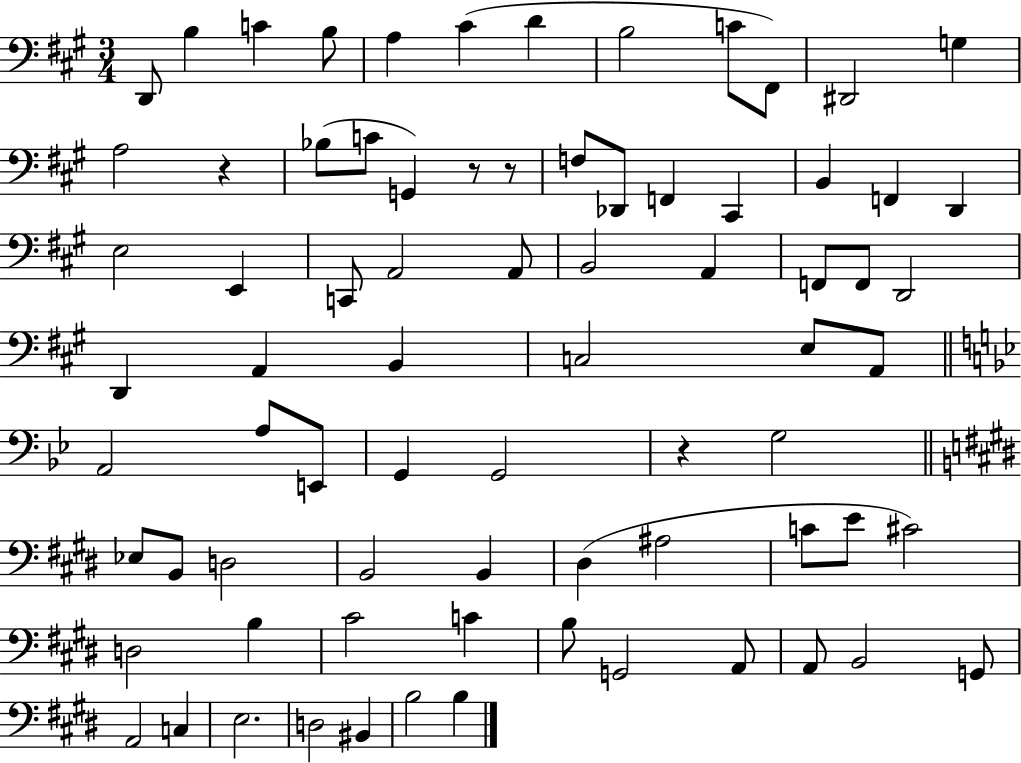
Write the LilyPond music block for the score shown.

{
  \clef bass
  \numericTimeSignature
  \time 3/4
  \key a \major
  d,8 b4 c'4 b8 | a4 cis'4( d'4 | b2 c'8 fis,8) | dis,2 g4 | \break a2 r4 | bes8( c'8 g,4) r8 r8 | f8 des,8 f,4 cis,4 | b,4 f,4 d,4 | \break e2 e,4 | c,8 a,2 a,8 | b,2 a,4 | f,8 f,8 d,2 | \break d,4 a,4 b,4 | c2 e8 a,8 | \bar "||" \break \key g \minor a,2 a8 e,8 | g,4 g,2 | r4 g2 | \bar "||" \break \key e \major ees8 b,8 d2 | b,2 b,4 | dis4( ais2 | c'8 e'8 cis'2) | \break d2 b4 | cis'2 c'4 | b8 g,2 a,8 | a,8 b,2 g,8 | \break a,2 c4 | e2. | d2 bis,4 | b2 b4 | \break \bar "|."
}